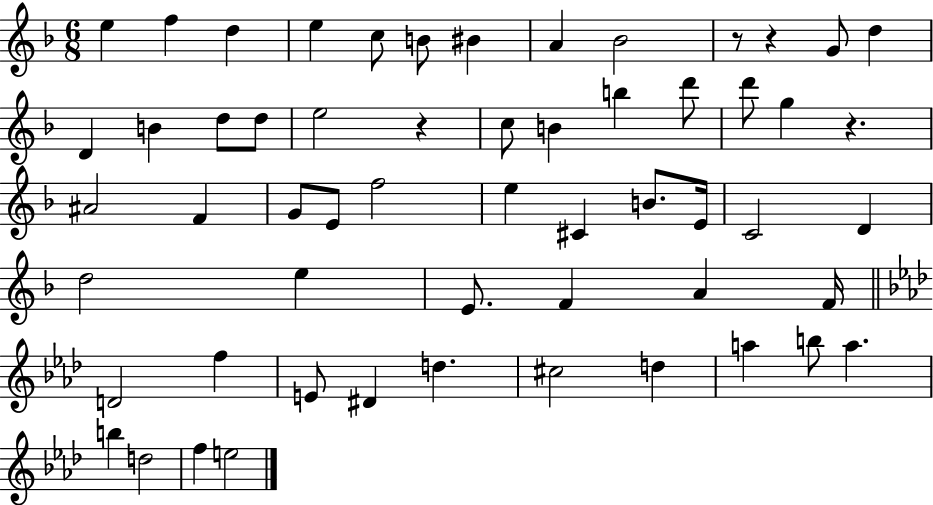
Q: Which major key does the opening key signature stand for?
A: F major